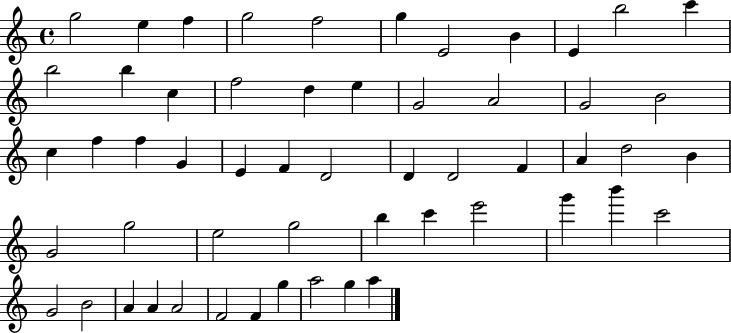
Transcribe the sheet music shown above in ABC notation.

X:1
T:
M:C
L:1/8
K:C
g4 e2 f2 | g4 f4 | g2 E4 B2 | E2 b4 c'2 |
b4 b2 c2 | f4 d2 e2 | G4 A4 | G4 B4 |
c2 f2 f2 G2 | E2 F2 D4 | D2 D4 F2 | A2 d4 B2 |
G4 g4 | e4 g4 | b2 c'2 e'4 | g'2 b'2 c'4 |
G4 B4 | A2 A2 A4 | F4 F2 g2 | a4 g2 a2 |]